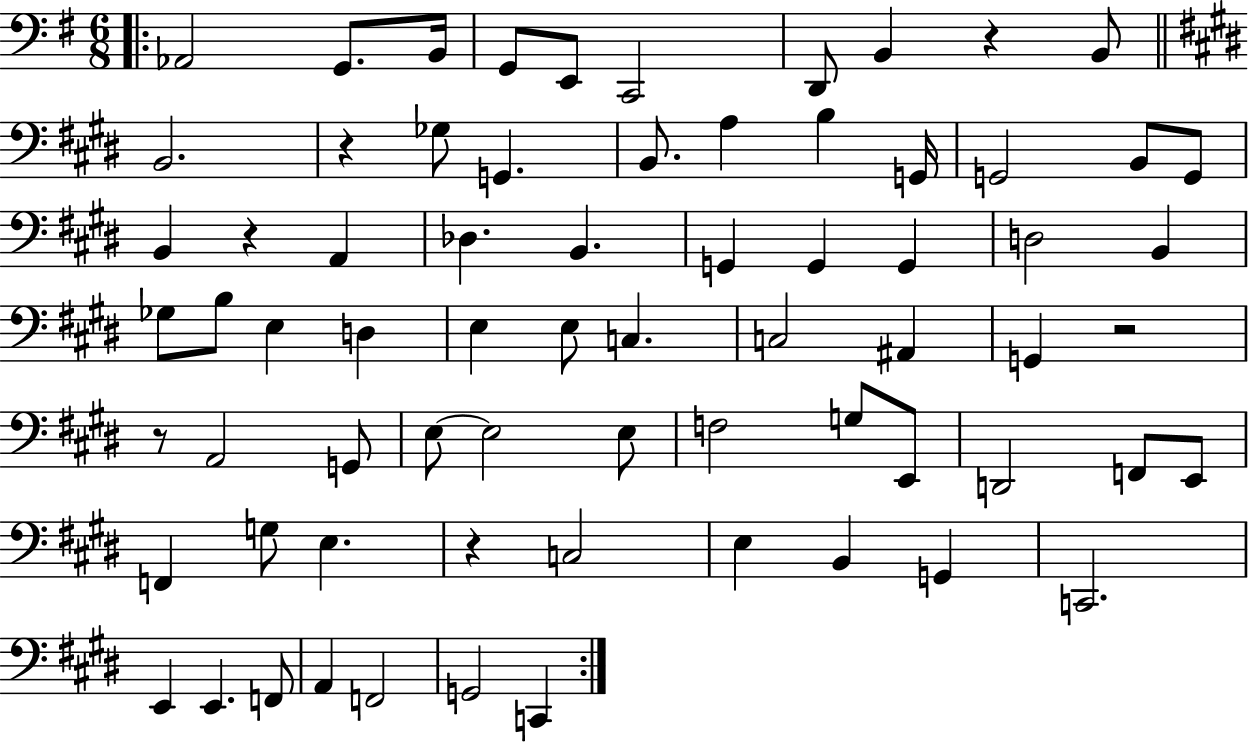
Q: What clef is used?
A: bass